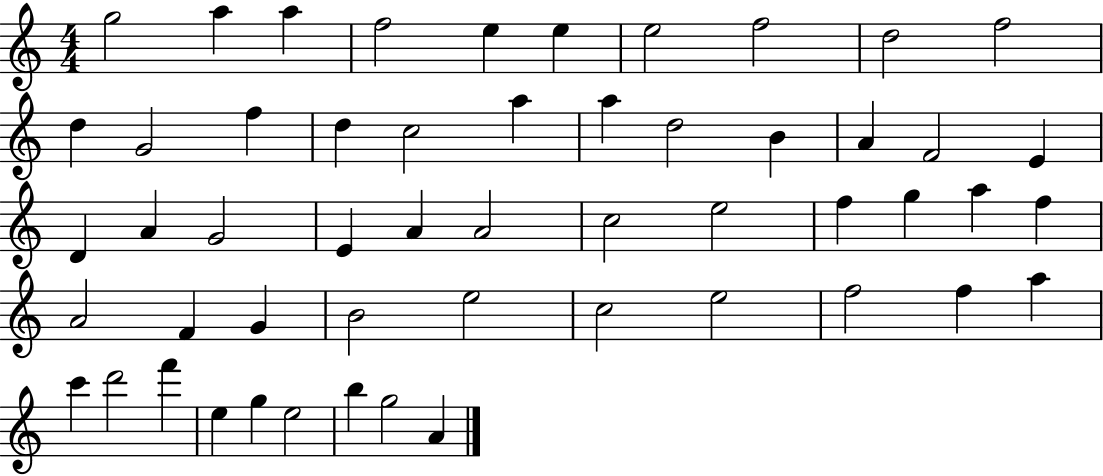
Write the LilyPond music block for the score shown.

{
  \clef treble
  \numericTimeSignature
  \time 4/4
  \key c \major
  g''2 a''4 a''4 | f''2 e''4 e''4 | e''2 f''2 | d''2 f''2 | \break d''4 g'2 f''4 | d''4 c''2 a''4 | a''4 d''2 b'4 | a'4 f'2 e'4 | \break d'4 a'4 g'2 | e'4 a'4 a'2 | c''2 e''2 | f''4 g''4 a''4 f''4 | \break a'2 f'4 g'4 | b'2 e''2 | c''2 e''2 | f''2 f''4 a''4 | \break c'''4 d'''2 f'''4 | e''4 g''4 e''2 | b''4 g''2 a'4 | \bar "|."
}